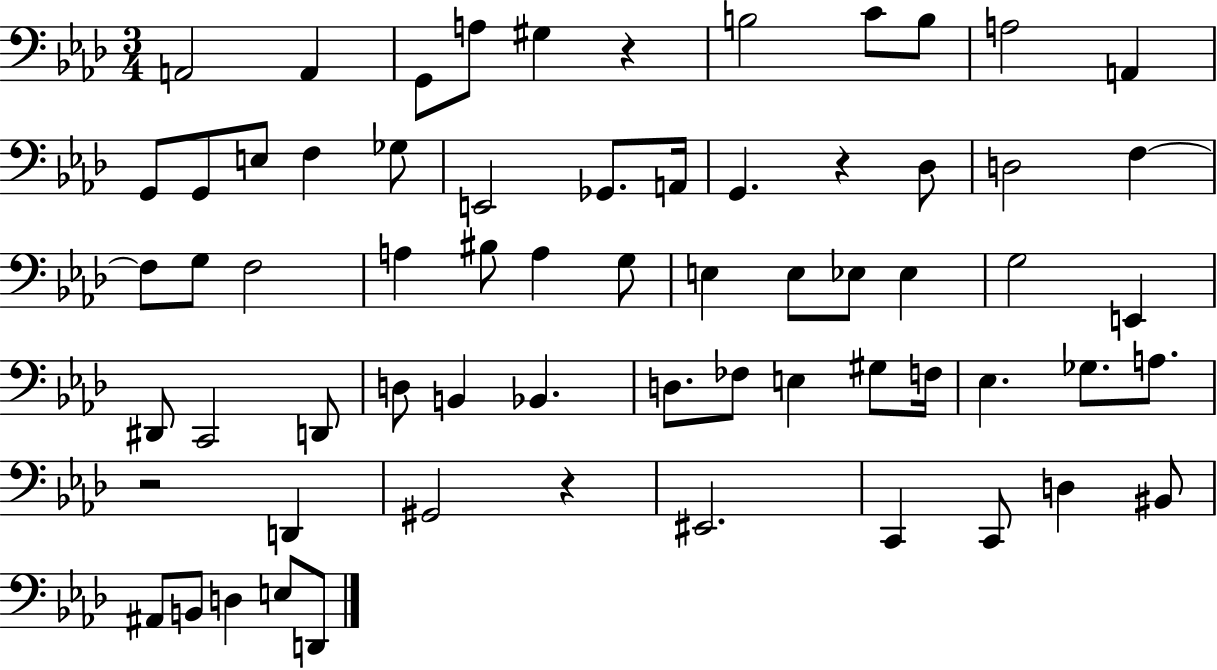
X:1
T:
M:3/4
L:1/8
K:Ab clef=bass
=A,,4 =A,,2 | G,, =A, ^G,2 z2 | =B,4 C =B, | =A,4 =A,,2 |
G,, G,, =E, F,2 _G, | =E,,4 _G,,3/2 =A,,/2 | G,,3 z2 D, | =D,4 F,2- |
F, G, F,4 | =A,2 ^B, =A,2 G, | =E,2 =E, _E, _E,2 | G,4 =E,,2 |
^D,, C,,4 =D,, | =D, =B,,2 _B,,3 | =D,3/2 _F, =E,2 ^G, =F,/2 | E,3 _G,3/2 =A,3/2 |
z4 =D,,2 | ^G,,4 z2 | ^E,,6 | C,,2 C,, =D,2 ^B,, |
^A,, =B,, =D,2 =E, =D,, |]